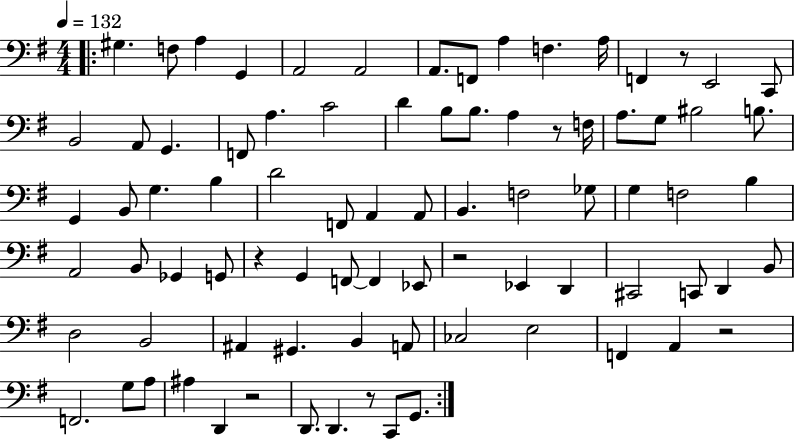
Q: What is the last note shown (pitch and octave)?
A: G2